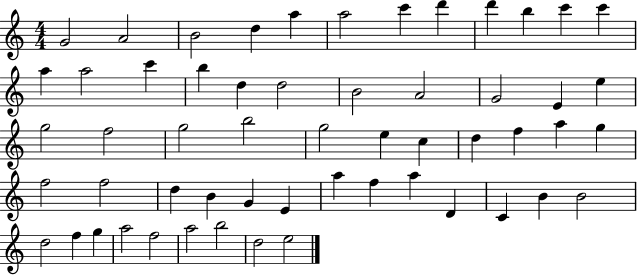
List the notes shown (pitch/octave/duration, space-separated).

G4/h A4/h B4/h D5/q A5/q A5/h C6/q D6/q D6/q B5/q C6/q C6/q A5/q A5/h C6/q B5/q D5/q D5/h B4/h A4/h G4/h E4/q E5/q G5/h F5/h G5/h B5/h G5/h E5/q C5/q D5/q F5/q A5/q G5/q F5/h F5/h D5/q B4/q G4/q E4/q A5/q F5/q A5/q D4/q C4/q B4/q B4/h D5/h F5/q G5/q A5/h F5/h A5/h B5/h D5/h E5/h